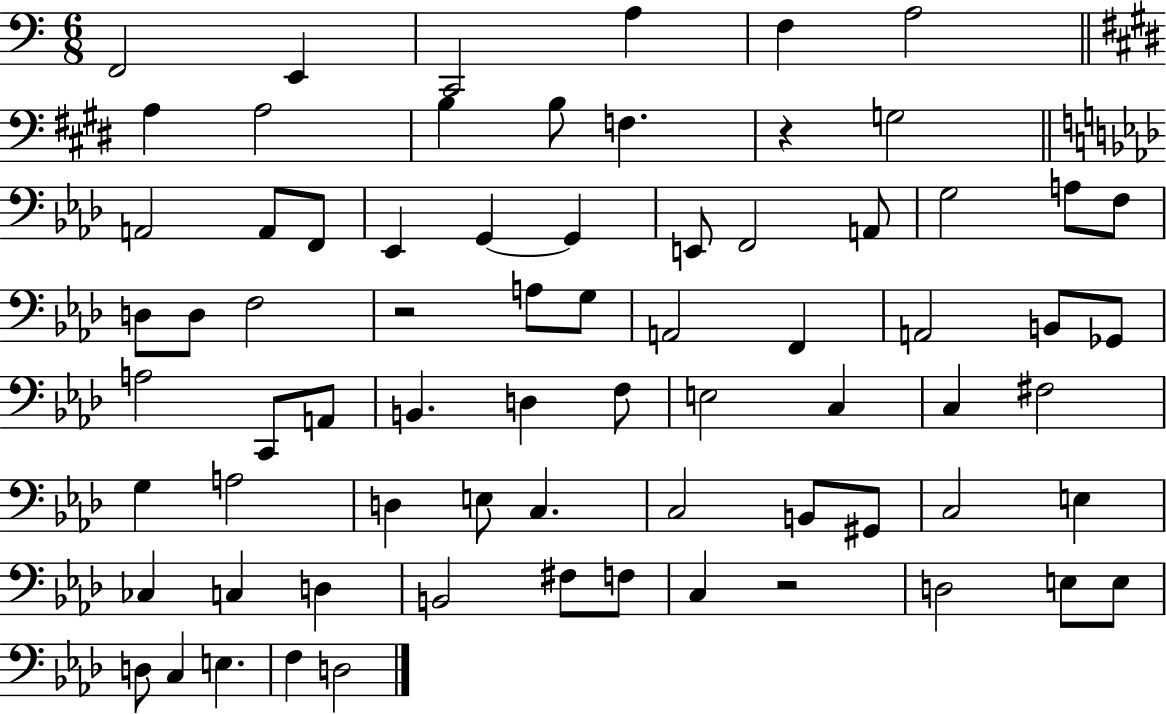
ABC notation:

X:1
T:
M:6/8
L:1/8
K:C clef=bass
F,,4 E,,2 | C,,4 A,2 | F,2 A,4 ||
K:E clef=bass
A,2 A,4 | B,2 B, =F,3 | z2 =G,4 ||
K:Ab clef=bass
=A,,4 =A,, F,, | E,,2 G,,2- G,,2 | =E,, F,,4 =A,, | G,4 =A, F, |
=D, =D, F,4 | z4 =A, G, | =A,,4 F,,2 | =A,,4 =B,, _G,, |
=A,4 C,, =A,, | =B,,3 =D,2 F, | =E,4 C,2 | C,2 ^F,4 |
G,2 =A,4 | =D,2 =E, C,3 | C,4 =B,, ^G,, | C,4 =E,2 |
_C,2 =C,2 =D,2 | =B,,4 ^F, =F, | C,2 z4 | =D,4 =E, =E, |
=D, C,2 =E,3 | F,2 =D,4 |]